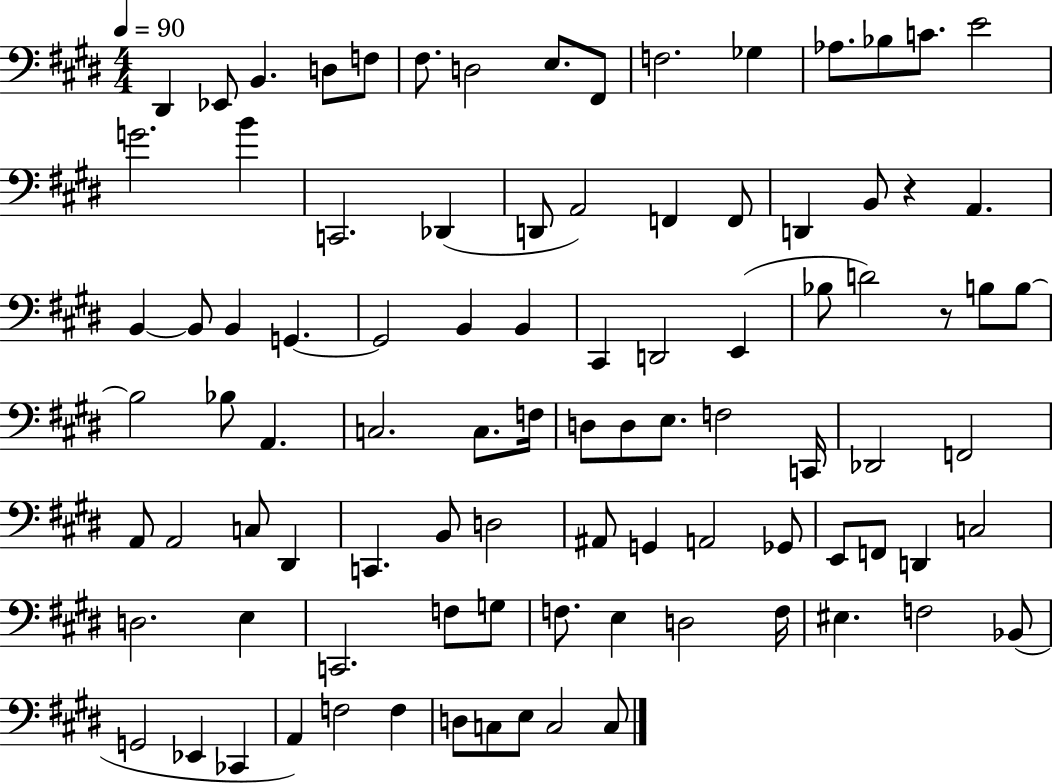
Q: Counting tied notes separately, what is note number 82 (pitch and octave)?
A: Eb2